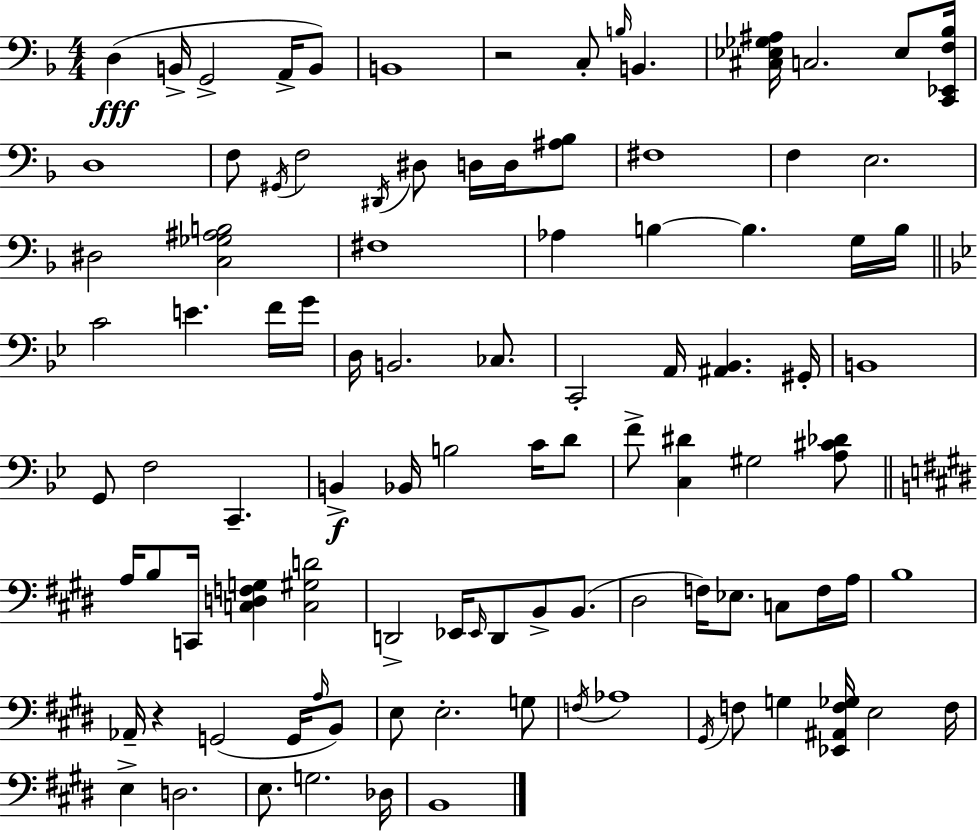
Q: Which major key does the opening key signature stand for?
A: F major